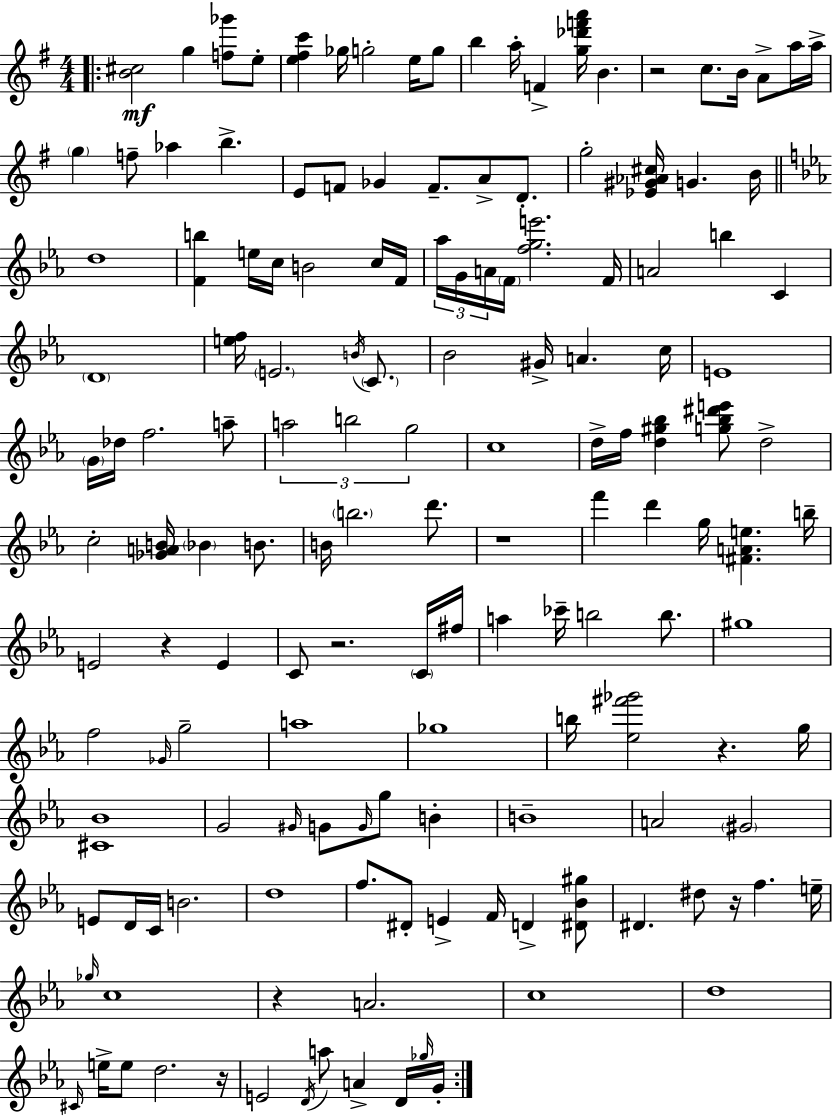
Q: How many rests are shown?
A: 8